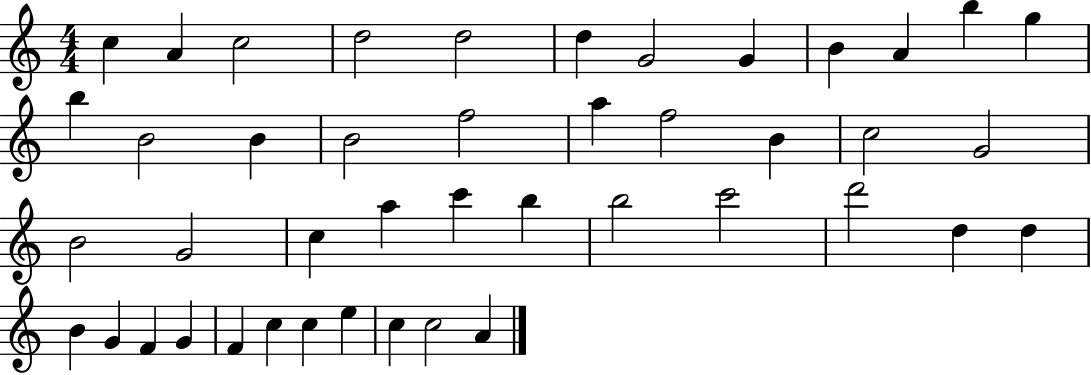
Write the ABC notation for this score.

X:1
T:
M:4/4
L:1/8
K:C
c2 A2 c4 | d4 d4 | d2 G4 G2 | B2 A2 b2 g2 |
b2 B4 B2 | B4 f4 | a2 f4 B2 | c4 G4 |
B4 G4 | c2 a2 c'2 b2 | b4 c'4 | d'4 d2 d2 |
B2 G2 F2 G2 | F2 c2 c2 e2 | c2 c4 A2 |]